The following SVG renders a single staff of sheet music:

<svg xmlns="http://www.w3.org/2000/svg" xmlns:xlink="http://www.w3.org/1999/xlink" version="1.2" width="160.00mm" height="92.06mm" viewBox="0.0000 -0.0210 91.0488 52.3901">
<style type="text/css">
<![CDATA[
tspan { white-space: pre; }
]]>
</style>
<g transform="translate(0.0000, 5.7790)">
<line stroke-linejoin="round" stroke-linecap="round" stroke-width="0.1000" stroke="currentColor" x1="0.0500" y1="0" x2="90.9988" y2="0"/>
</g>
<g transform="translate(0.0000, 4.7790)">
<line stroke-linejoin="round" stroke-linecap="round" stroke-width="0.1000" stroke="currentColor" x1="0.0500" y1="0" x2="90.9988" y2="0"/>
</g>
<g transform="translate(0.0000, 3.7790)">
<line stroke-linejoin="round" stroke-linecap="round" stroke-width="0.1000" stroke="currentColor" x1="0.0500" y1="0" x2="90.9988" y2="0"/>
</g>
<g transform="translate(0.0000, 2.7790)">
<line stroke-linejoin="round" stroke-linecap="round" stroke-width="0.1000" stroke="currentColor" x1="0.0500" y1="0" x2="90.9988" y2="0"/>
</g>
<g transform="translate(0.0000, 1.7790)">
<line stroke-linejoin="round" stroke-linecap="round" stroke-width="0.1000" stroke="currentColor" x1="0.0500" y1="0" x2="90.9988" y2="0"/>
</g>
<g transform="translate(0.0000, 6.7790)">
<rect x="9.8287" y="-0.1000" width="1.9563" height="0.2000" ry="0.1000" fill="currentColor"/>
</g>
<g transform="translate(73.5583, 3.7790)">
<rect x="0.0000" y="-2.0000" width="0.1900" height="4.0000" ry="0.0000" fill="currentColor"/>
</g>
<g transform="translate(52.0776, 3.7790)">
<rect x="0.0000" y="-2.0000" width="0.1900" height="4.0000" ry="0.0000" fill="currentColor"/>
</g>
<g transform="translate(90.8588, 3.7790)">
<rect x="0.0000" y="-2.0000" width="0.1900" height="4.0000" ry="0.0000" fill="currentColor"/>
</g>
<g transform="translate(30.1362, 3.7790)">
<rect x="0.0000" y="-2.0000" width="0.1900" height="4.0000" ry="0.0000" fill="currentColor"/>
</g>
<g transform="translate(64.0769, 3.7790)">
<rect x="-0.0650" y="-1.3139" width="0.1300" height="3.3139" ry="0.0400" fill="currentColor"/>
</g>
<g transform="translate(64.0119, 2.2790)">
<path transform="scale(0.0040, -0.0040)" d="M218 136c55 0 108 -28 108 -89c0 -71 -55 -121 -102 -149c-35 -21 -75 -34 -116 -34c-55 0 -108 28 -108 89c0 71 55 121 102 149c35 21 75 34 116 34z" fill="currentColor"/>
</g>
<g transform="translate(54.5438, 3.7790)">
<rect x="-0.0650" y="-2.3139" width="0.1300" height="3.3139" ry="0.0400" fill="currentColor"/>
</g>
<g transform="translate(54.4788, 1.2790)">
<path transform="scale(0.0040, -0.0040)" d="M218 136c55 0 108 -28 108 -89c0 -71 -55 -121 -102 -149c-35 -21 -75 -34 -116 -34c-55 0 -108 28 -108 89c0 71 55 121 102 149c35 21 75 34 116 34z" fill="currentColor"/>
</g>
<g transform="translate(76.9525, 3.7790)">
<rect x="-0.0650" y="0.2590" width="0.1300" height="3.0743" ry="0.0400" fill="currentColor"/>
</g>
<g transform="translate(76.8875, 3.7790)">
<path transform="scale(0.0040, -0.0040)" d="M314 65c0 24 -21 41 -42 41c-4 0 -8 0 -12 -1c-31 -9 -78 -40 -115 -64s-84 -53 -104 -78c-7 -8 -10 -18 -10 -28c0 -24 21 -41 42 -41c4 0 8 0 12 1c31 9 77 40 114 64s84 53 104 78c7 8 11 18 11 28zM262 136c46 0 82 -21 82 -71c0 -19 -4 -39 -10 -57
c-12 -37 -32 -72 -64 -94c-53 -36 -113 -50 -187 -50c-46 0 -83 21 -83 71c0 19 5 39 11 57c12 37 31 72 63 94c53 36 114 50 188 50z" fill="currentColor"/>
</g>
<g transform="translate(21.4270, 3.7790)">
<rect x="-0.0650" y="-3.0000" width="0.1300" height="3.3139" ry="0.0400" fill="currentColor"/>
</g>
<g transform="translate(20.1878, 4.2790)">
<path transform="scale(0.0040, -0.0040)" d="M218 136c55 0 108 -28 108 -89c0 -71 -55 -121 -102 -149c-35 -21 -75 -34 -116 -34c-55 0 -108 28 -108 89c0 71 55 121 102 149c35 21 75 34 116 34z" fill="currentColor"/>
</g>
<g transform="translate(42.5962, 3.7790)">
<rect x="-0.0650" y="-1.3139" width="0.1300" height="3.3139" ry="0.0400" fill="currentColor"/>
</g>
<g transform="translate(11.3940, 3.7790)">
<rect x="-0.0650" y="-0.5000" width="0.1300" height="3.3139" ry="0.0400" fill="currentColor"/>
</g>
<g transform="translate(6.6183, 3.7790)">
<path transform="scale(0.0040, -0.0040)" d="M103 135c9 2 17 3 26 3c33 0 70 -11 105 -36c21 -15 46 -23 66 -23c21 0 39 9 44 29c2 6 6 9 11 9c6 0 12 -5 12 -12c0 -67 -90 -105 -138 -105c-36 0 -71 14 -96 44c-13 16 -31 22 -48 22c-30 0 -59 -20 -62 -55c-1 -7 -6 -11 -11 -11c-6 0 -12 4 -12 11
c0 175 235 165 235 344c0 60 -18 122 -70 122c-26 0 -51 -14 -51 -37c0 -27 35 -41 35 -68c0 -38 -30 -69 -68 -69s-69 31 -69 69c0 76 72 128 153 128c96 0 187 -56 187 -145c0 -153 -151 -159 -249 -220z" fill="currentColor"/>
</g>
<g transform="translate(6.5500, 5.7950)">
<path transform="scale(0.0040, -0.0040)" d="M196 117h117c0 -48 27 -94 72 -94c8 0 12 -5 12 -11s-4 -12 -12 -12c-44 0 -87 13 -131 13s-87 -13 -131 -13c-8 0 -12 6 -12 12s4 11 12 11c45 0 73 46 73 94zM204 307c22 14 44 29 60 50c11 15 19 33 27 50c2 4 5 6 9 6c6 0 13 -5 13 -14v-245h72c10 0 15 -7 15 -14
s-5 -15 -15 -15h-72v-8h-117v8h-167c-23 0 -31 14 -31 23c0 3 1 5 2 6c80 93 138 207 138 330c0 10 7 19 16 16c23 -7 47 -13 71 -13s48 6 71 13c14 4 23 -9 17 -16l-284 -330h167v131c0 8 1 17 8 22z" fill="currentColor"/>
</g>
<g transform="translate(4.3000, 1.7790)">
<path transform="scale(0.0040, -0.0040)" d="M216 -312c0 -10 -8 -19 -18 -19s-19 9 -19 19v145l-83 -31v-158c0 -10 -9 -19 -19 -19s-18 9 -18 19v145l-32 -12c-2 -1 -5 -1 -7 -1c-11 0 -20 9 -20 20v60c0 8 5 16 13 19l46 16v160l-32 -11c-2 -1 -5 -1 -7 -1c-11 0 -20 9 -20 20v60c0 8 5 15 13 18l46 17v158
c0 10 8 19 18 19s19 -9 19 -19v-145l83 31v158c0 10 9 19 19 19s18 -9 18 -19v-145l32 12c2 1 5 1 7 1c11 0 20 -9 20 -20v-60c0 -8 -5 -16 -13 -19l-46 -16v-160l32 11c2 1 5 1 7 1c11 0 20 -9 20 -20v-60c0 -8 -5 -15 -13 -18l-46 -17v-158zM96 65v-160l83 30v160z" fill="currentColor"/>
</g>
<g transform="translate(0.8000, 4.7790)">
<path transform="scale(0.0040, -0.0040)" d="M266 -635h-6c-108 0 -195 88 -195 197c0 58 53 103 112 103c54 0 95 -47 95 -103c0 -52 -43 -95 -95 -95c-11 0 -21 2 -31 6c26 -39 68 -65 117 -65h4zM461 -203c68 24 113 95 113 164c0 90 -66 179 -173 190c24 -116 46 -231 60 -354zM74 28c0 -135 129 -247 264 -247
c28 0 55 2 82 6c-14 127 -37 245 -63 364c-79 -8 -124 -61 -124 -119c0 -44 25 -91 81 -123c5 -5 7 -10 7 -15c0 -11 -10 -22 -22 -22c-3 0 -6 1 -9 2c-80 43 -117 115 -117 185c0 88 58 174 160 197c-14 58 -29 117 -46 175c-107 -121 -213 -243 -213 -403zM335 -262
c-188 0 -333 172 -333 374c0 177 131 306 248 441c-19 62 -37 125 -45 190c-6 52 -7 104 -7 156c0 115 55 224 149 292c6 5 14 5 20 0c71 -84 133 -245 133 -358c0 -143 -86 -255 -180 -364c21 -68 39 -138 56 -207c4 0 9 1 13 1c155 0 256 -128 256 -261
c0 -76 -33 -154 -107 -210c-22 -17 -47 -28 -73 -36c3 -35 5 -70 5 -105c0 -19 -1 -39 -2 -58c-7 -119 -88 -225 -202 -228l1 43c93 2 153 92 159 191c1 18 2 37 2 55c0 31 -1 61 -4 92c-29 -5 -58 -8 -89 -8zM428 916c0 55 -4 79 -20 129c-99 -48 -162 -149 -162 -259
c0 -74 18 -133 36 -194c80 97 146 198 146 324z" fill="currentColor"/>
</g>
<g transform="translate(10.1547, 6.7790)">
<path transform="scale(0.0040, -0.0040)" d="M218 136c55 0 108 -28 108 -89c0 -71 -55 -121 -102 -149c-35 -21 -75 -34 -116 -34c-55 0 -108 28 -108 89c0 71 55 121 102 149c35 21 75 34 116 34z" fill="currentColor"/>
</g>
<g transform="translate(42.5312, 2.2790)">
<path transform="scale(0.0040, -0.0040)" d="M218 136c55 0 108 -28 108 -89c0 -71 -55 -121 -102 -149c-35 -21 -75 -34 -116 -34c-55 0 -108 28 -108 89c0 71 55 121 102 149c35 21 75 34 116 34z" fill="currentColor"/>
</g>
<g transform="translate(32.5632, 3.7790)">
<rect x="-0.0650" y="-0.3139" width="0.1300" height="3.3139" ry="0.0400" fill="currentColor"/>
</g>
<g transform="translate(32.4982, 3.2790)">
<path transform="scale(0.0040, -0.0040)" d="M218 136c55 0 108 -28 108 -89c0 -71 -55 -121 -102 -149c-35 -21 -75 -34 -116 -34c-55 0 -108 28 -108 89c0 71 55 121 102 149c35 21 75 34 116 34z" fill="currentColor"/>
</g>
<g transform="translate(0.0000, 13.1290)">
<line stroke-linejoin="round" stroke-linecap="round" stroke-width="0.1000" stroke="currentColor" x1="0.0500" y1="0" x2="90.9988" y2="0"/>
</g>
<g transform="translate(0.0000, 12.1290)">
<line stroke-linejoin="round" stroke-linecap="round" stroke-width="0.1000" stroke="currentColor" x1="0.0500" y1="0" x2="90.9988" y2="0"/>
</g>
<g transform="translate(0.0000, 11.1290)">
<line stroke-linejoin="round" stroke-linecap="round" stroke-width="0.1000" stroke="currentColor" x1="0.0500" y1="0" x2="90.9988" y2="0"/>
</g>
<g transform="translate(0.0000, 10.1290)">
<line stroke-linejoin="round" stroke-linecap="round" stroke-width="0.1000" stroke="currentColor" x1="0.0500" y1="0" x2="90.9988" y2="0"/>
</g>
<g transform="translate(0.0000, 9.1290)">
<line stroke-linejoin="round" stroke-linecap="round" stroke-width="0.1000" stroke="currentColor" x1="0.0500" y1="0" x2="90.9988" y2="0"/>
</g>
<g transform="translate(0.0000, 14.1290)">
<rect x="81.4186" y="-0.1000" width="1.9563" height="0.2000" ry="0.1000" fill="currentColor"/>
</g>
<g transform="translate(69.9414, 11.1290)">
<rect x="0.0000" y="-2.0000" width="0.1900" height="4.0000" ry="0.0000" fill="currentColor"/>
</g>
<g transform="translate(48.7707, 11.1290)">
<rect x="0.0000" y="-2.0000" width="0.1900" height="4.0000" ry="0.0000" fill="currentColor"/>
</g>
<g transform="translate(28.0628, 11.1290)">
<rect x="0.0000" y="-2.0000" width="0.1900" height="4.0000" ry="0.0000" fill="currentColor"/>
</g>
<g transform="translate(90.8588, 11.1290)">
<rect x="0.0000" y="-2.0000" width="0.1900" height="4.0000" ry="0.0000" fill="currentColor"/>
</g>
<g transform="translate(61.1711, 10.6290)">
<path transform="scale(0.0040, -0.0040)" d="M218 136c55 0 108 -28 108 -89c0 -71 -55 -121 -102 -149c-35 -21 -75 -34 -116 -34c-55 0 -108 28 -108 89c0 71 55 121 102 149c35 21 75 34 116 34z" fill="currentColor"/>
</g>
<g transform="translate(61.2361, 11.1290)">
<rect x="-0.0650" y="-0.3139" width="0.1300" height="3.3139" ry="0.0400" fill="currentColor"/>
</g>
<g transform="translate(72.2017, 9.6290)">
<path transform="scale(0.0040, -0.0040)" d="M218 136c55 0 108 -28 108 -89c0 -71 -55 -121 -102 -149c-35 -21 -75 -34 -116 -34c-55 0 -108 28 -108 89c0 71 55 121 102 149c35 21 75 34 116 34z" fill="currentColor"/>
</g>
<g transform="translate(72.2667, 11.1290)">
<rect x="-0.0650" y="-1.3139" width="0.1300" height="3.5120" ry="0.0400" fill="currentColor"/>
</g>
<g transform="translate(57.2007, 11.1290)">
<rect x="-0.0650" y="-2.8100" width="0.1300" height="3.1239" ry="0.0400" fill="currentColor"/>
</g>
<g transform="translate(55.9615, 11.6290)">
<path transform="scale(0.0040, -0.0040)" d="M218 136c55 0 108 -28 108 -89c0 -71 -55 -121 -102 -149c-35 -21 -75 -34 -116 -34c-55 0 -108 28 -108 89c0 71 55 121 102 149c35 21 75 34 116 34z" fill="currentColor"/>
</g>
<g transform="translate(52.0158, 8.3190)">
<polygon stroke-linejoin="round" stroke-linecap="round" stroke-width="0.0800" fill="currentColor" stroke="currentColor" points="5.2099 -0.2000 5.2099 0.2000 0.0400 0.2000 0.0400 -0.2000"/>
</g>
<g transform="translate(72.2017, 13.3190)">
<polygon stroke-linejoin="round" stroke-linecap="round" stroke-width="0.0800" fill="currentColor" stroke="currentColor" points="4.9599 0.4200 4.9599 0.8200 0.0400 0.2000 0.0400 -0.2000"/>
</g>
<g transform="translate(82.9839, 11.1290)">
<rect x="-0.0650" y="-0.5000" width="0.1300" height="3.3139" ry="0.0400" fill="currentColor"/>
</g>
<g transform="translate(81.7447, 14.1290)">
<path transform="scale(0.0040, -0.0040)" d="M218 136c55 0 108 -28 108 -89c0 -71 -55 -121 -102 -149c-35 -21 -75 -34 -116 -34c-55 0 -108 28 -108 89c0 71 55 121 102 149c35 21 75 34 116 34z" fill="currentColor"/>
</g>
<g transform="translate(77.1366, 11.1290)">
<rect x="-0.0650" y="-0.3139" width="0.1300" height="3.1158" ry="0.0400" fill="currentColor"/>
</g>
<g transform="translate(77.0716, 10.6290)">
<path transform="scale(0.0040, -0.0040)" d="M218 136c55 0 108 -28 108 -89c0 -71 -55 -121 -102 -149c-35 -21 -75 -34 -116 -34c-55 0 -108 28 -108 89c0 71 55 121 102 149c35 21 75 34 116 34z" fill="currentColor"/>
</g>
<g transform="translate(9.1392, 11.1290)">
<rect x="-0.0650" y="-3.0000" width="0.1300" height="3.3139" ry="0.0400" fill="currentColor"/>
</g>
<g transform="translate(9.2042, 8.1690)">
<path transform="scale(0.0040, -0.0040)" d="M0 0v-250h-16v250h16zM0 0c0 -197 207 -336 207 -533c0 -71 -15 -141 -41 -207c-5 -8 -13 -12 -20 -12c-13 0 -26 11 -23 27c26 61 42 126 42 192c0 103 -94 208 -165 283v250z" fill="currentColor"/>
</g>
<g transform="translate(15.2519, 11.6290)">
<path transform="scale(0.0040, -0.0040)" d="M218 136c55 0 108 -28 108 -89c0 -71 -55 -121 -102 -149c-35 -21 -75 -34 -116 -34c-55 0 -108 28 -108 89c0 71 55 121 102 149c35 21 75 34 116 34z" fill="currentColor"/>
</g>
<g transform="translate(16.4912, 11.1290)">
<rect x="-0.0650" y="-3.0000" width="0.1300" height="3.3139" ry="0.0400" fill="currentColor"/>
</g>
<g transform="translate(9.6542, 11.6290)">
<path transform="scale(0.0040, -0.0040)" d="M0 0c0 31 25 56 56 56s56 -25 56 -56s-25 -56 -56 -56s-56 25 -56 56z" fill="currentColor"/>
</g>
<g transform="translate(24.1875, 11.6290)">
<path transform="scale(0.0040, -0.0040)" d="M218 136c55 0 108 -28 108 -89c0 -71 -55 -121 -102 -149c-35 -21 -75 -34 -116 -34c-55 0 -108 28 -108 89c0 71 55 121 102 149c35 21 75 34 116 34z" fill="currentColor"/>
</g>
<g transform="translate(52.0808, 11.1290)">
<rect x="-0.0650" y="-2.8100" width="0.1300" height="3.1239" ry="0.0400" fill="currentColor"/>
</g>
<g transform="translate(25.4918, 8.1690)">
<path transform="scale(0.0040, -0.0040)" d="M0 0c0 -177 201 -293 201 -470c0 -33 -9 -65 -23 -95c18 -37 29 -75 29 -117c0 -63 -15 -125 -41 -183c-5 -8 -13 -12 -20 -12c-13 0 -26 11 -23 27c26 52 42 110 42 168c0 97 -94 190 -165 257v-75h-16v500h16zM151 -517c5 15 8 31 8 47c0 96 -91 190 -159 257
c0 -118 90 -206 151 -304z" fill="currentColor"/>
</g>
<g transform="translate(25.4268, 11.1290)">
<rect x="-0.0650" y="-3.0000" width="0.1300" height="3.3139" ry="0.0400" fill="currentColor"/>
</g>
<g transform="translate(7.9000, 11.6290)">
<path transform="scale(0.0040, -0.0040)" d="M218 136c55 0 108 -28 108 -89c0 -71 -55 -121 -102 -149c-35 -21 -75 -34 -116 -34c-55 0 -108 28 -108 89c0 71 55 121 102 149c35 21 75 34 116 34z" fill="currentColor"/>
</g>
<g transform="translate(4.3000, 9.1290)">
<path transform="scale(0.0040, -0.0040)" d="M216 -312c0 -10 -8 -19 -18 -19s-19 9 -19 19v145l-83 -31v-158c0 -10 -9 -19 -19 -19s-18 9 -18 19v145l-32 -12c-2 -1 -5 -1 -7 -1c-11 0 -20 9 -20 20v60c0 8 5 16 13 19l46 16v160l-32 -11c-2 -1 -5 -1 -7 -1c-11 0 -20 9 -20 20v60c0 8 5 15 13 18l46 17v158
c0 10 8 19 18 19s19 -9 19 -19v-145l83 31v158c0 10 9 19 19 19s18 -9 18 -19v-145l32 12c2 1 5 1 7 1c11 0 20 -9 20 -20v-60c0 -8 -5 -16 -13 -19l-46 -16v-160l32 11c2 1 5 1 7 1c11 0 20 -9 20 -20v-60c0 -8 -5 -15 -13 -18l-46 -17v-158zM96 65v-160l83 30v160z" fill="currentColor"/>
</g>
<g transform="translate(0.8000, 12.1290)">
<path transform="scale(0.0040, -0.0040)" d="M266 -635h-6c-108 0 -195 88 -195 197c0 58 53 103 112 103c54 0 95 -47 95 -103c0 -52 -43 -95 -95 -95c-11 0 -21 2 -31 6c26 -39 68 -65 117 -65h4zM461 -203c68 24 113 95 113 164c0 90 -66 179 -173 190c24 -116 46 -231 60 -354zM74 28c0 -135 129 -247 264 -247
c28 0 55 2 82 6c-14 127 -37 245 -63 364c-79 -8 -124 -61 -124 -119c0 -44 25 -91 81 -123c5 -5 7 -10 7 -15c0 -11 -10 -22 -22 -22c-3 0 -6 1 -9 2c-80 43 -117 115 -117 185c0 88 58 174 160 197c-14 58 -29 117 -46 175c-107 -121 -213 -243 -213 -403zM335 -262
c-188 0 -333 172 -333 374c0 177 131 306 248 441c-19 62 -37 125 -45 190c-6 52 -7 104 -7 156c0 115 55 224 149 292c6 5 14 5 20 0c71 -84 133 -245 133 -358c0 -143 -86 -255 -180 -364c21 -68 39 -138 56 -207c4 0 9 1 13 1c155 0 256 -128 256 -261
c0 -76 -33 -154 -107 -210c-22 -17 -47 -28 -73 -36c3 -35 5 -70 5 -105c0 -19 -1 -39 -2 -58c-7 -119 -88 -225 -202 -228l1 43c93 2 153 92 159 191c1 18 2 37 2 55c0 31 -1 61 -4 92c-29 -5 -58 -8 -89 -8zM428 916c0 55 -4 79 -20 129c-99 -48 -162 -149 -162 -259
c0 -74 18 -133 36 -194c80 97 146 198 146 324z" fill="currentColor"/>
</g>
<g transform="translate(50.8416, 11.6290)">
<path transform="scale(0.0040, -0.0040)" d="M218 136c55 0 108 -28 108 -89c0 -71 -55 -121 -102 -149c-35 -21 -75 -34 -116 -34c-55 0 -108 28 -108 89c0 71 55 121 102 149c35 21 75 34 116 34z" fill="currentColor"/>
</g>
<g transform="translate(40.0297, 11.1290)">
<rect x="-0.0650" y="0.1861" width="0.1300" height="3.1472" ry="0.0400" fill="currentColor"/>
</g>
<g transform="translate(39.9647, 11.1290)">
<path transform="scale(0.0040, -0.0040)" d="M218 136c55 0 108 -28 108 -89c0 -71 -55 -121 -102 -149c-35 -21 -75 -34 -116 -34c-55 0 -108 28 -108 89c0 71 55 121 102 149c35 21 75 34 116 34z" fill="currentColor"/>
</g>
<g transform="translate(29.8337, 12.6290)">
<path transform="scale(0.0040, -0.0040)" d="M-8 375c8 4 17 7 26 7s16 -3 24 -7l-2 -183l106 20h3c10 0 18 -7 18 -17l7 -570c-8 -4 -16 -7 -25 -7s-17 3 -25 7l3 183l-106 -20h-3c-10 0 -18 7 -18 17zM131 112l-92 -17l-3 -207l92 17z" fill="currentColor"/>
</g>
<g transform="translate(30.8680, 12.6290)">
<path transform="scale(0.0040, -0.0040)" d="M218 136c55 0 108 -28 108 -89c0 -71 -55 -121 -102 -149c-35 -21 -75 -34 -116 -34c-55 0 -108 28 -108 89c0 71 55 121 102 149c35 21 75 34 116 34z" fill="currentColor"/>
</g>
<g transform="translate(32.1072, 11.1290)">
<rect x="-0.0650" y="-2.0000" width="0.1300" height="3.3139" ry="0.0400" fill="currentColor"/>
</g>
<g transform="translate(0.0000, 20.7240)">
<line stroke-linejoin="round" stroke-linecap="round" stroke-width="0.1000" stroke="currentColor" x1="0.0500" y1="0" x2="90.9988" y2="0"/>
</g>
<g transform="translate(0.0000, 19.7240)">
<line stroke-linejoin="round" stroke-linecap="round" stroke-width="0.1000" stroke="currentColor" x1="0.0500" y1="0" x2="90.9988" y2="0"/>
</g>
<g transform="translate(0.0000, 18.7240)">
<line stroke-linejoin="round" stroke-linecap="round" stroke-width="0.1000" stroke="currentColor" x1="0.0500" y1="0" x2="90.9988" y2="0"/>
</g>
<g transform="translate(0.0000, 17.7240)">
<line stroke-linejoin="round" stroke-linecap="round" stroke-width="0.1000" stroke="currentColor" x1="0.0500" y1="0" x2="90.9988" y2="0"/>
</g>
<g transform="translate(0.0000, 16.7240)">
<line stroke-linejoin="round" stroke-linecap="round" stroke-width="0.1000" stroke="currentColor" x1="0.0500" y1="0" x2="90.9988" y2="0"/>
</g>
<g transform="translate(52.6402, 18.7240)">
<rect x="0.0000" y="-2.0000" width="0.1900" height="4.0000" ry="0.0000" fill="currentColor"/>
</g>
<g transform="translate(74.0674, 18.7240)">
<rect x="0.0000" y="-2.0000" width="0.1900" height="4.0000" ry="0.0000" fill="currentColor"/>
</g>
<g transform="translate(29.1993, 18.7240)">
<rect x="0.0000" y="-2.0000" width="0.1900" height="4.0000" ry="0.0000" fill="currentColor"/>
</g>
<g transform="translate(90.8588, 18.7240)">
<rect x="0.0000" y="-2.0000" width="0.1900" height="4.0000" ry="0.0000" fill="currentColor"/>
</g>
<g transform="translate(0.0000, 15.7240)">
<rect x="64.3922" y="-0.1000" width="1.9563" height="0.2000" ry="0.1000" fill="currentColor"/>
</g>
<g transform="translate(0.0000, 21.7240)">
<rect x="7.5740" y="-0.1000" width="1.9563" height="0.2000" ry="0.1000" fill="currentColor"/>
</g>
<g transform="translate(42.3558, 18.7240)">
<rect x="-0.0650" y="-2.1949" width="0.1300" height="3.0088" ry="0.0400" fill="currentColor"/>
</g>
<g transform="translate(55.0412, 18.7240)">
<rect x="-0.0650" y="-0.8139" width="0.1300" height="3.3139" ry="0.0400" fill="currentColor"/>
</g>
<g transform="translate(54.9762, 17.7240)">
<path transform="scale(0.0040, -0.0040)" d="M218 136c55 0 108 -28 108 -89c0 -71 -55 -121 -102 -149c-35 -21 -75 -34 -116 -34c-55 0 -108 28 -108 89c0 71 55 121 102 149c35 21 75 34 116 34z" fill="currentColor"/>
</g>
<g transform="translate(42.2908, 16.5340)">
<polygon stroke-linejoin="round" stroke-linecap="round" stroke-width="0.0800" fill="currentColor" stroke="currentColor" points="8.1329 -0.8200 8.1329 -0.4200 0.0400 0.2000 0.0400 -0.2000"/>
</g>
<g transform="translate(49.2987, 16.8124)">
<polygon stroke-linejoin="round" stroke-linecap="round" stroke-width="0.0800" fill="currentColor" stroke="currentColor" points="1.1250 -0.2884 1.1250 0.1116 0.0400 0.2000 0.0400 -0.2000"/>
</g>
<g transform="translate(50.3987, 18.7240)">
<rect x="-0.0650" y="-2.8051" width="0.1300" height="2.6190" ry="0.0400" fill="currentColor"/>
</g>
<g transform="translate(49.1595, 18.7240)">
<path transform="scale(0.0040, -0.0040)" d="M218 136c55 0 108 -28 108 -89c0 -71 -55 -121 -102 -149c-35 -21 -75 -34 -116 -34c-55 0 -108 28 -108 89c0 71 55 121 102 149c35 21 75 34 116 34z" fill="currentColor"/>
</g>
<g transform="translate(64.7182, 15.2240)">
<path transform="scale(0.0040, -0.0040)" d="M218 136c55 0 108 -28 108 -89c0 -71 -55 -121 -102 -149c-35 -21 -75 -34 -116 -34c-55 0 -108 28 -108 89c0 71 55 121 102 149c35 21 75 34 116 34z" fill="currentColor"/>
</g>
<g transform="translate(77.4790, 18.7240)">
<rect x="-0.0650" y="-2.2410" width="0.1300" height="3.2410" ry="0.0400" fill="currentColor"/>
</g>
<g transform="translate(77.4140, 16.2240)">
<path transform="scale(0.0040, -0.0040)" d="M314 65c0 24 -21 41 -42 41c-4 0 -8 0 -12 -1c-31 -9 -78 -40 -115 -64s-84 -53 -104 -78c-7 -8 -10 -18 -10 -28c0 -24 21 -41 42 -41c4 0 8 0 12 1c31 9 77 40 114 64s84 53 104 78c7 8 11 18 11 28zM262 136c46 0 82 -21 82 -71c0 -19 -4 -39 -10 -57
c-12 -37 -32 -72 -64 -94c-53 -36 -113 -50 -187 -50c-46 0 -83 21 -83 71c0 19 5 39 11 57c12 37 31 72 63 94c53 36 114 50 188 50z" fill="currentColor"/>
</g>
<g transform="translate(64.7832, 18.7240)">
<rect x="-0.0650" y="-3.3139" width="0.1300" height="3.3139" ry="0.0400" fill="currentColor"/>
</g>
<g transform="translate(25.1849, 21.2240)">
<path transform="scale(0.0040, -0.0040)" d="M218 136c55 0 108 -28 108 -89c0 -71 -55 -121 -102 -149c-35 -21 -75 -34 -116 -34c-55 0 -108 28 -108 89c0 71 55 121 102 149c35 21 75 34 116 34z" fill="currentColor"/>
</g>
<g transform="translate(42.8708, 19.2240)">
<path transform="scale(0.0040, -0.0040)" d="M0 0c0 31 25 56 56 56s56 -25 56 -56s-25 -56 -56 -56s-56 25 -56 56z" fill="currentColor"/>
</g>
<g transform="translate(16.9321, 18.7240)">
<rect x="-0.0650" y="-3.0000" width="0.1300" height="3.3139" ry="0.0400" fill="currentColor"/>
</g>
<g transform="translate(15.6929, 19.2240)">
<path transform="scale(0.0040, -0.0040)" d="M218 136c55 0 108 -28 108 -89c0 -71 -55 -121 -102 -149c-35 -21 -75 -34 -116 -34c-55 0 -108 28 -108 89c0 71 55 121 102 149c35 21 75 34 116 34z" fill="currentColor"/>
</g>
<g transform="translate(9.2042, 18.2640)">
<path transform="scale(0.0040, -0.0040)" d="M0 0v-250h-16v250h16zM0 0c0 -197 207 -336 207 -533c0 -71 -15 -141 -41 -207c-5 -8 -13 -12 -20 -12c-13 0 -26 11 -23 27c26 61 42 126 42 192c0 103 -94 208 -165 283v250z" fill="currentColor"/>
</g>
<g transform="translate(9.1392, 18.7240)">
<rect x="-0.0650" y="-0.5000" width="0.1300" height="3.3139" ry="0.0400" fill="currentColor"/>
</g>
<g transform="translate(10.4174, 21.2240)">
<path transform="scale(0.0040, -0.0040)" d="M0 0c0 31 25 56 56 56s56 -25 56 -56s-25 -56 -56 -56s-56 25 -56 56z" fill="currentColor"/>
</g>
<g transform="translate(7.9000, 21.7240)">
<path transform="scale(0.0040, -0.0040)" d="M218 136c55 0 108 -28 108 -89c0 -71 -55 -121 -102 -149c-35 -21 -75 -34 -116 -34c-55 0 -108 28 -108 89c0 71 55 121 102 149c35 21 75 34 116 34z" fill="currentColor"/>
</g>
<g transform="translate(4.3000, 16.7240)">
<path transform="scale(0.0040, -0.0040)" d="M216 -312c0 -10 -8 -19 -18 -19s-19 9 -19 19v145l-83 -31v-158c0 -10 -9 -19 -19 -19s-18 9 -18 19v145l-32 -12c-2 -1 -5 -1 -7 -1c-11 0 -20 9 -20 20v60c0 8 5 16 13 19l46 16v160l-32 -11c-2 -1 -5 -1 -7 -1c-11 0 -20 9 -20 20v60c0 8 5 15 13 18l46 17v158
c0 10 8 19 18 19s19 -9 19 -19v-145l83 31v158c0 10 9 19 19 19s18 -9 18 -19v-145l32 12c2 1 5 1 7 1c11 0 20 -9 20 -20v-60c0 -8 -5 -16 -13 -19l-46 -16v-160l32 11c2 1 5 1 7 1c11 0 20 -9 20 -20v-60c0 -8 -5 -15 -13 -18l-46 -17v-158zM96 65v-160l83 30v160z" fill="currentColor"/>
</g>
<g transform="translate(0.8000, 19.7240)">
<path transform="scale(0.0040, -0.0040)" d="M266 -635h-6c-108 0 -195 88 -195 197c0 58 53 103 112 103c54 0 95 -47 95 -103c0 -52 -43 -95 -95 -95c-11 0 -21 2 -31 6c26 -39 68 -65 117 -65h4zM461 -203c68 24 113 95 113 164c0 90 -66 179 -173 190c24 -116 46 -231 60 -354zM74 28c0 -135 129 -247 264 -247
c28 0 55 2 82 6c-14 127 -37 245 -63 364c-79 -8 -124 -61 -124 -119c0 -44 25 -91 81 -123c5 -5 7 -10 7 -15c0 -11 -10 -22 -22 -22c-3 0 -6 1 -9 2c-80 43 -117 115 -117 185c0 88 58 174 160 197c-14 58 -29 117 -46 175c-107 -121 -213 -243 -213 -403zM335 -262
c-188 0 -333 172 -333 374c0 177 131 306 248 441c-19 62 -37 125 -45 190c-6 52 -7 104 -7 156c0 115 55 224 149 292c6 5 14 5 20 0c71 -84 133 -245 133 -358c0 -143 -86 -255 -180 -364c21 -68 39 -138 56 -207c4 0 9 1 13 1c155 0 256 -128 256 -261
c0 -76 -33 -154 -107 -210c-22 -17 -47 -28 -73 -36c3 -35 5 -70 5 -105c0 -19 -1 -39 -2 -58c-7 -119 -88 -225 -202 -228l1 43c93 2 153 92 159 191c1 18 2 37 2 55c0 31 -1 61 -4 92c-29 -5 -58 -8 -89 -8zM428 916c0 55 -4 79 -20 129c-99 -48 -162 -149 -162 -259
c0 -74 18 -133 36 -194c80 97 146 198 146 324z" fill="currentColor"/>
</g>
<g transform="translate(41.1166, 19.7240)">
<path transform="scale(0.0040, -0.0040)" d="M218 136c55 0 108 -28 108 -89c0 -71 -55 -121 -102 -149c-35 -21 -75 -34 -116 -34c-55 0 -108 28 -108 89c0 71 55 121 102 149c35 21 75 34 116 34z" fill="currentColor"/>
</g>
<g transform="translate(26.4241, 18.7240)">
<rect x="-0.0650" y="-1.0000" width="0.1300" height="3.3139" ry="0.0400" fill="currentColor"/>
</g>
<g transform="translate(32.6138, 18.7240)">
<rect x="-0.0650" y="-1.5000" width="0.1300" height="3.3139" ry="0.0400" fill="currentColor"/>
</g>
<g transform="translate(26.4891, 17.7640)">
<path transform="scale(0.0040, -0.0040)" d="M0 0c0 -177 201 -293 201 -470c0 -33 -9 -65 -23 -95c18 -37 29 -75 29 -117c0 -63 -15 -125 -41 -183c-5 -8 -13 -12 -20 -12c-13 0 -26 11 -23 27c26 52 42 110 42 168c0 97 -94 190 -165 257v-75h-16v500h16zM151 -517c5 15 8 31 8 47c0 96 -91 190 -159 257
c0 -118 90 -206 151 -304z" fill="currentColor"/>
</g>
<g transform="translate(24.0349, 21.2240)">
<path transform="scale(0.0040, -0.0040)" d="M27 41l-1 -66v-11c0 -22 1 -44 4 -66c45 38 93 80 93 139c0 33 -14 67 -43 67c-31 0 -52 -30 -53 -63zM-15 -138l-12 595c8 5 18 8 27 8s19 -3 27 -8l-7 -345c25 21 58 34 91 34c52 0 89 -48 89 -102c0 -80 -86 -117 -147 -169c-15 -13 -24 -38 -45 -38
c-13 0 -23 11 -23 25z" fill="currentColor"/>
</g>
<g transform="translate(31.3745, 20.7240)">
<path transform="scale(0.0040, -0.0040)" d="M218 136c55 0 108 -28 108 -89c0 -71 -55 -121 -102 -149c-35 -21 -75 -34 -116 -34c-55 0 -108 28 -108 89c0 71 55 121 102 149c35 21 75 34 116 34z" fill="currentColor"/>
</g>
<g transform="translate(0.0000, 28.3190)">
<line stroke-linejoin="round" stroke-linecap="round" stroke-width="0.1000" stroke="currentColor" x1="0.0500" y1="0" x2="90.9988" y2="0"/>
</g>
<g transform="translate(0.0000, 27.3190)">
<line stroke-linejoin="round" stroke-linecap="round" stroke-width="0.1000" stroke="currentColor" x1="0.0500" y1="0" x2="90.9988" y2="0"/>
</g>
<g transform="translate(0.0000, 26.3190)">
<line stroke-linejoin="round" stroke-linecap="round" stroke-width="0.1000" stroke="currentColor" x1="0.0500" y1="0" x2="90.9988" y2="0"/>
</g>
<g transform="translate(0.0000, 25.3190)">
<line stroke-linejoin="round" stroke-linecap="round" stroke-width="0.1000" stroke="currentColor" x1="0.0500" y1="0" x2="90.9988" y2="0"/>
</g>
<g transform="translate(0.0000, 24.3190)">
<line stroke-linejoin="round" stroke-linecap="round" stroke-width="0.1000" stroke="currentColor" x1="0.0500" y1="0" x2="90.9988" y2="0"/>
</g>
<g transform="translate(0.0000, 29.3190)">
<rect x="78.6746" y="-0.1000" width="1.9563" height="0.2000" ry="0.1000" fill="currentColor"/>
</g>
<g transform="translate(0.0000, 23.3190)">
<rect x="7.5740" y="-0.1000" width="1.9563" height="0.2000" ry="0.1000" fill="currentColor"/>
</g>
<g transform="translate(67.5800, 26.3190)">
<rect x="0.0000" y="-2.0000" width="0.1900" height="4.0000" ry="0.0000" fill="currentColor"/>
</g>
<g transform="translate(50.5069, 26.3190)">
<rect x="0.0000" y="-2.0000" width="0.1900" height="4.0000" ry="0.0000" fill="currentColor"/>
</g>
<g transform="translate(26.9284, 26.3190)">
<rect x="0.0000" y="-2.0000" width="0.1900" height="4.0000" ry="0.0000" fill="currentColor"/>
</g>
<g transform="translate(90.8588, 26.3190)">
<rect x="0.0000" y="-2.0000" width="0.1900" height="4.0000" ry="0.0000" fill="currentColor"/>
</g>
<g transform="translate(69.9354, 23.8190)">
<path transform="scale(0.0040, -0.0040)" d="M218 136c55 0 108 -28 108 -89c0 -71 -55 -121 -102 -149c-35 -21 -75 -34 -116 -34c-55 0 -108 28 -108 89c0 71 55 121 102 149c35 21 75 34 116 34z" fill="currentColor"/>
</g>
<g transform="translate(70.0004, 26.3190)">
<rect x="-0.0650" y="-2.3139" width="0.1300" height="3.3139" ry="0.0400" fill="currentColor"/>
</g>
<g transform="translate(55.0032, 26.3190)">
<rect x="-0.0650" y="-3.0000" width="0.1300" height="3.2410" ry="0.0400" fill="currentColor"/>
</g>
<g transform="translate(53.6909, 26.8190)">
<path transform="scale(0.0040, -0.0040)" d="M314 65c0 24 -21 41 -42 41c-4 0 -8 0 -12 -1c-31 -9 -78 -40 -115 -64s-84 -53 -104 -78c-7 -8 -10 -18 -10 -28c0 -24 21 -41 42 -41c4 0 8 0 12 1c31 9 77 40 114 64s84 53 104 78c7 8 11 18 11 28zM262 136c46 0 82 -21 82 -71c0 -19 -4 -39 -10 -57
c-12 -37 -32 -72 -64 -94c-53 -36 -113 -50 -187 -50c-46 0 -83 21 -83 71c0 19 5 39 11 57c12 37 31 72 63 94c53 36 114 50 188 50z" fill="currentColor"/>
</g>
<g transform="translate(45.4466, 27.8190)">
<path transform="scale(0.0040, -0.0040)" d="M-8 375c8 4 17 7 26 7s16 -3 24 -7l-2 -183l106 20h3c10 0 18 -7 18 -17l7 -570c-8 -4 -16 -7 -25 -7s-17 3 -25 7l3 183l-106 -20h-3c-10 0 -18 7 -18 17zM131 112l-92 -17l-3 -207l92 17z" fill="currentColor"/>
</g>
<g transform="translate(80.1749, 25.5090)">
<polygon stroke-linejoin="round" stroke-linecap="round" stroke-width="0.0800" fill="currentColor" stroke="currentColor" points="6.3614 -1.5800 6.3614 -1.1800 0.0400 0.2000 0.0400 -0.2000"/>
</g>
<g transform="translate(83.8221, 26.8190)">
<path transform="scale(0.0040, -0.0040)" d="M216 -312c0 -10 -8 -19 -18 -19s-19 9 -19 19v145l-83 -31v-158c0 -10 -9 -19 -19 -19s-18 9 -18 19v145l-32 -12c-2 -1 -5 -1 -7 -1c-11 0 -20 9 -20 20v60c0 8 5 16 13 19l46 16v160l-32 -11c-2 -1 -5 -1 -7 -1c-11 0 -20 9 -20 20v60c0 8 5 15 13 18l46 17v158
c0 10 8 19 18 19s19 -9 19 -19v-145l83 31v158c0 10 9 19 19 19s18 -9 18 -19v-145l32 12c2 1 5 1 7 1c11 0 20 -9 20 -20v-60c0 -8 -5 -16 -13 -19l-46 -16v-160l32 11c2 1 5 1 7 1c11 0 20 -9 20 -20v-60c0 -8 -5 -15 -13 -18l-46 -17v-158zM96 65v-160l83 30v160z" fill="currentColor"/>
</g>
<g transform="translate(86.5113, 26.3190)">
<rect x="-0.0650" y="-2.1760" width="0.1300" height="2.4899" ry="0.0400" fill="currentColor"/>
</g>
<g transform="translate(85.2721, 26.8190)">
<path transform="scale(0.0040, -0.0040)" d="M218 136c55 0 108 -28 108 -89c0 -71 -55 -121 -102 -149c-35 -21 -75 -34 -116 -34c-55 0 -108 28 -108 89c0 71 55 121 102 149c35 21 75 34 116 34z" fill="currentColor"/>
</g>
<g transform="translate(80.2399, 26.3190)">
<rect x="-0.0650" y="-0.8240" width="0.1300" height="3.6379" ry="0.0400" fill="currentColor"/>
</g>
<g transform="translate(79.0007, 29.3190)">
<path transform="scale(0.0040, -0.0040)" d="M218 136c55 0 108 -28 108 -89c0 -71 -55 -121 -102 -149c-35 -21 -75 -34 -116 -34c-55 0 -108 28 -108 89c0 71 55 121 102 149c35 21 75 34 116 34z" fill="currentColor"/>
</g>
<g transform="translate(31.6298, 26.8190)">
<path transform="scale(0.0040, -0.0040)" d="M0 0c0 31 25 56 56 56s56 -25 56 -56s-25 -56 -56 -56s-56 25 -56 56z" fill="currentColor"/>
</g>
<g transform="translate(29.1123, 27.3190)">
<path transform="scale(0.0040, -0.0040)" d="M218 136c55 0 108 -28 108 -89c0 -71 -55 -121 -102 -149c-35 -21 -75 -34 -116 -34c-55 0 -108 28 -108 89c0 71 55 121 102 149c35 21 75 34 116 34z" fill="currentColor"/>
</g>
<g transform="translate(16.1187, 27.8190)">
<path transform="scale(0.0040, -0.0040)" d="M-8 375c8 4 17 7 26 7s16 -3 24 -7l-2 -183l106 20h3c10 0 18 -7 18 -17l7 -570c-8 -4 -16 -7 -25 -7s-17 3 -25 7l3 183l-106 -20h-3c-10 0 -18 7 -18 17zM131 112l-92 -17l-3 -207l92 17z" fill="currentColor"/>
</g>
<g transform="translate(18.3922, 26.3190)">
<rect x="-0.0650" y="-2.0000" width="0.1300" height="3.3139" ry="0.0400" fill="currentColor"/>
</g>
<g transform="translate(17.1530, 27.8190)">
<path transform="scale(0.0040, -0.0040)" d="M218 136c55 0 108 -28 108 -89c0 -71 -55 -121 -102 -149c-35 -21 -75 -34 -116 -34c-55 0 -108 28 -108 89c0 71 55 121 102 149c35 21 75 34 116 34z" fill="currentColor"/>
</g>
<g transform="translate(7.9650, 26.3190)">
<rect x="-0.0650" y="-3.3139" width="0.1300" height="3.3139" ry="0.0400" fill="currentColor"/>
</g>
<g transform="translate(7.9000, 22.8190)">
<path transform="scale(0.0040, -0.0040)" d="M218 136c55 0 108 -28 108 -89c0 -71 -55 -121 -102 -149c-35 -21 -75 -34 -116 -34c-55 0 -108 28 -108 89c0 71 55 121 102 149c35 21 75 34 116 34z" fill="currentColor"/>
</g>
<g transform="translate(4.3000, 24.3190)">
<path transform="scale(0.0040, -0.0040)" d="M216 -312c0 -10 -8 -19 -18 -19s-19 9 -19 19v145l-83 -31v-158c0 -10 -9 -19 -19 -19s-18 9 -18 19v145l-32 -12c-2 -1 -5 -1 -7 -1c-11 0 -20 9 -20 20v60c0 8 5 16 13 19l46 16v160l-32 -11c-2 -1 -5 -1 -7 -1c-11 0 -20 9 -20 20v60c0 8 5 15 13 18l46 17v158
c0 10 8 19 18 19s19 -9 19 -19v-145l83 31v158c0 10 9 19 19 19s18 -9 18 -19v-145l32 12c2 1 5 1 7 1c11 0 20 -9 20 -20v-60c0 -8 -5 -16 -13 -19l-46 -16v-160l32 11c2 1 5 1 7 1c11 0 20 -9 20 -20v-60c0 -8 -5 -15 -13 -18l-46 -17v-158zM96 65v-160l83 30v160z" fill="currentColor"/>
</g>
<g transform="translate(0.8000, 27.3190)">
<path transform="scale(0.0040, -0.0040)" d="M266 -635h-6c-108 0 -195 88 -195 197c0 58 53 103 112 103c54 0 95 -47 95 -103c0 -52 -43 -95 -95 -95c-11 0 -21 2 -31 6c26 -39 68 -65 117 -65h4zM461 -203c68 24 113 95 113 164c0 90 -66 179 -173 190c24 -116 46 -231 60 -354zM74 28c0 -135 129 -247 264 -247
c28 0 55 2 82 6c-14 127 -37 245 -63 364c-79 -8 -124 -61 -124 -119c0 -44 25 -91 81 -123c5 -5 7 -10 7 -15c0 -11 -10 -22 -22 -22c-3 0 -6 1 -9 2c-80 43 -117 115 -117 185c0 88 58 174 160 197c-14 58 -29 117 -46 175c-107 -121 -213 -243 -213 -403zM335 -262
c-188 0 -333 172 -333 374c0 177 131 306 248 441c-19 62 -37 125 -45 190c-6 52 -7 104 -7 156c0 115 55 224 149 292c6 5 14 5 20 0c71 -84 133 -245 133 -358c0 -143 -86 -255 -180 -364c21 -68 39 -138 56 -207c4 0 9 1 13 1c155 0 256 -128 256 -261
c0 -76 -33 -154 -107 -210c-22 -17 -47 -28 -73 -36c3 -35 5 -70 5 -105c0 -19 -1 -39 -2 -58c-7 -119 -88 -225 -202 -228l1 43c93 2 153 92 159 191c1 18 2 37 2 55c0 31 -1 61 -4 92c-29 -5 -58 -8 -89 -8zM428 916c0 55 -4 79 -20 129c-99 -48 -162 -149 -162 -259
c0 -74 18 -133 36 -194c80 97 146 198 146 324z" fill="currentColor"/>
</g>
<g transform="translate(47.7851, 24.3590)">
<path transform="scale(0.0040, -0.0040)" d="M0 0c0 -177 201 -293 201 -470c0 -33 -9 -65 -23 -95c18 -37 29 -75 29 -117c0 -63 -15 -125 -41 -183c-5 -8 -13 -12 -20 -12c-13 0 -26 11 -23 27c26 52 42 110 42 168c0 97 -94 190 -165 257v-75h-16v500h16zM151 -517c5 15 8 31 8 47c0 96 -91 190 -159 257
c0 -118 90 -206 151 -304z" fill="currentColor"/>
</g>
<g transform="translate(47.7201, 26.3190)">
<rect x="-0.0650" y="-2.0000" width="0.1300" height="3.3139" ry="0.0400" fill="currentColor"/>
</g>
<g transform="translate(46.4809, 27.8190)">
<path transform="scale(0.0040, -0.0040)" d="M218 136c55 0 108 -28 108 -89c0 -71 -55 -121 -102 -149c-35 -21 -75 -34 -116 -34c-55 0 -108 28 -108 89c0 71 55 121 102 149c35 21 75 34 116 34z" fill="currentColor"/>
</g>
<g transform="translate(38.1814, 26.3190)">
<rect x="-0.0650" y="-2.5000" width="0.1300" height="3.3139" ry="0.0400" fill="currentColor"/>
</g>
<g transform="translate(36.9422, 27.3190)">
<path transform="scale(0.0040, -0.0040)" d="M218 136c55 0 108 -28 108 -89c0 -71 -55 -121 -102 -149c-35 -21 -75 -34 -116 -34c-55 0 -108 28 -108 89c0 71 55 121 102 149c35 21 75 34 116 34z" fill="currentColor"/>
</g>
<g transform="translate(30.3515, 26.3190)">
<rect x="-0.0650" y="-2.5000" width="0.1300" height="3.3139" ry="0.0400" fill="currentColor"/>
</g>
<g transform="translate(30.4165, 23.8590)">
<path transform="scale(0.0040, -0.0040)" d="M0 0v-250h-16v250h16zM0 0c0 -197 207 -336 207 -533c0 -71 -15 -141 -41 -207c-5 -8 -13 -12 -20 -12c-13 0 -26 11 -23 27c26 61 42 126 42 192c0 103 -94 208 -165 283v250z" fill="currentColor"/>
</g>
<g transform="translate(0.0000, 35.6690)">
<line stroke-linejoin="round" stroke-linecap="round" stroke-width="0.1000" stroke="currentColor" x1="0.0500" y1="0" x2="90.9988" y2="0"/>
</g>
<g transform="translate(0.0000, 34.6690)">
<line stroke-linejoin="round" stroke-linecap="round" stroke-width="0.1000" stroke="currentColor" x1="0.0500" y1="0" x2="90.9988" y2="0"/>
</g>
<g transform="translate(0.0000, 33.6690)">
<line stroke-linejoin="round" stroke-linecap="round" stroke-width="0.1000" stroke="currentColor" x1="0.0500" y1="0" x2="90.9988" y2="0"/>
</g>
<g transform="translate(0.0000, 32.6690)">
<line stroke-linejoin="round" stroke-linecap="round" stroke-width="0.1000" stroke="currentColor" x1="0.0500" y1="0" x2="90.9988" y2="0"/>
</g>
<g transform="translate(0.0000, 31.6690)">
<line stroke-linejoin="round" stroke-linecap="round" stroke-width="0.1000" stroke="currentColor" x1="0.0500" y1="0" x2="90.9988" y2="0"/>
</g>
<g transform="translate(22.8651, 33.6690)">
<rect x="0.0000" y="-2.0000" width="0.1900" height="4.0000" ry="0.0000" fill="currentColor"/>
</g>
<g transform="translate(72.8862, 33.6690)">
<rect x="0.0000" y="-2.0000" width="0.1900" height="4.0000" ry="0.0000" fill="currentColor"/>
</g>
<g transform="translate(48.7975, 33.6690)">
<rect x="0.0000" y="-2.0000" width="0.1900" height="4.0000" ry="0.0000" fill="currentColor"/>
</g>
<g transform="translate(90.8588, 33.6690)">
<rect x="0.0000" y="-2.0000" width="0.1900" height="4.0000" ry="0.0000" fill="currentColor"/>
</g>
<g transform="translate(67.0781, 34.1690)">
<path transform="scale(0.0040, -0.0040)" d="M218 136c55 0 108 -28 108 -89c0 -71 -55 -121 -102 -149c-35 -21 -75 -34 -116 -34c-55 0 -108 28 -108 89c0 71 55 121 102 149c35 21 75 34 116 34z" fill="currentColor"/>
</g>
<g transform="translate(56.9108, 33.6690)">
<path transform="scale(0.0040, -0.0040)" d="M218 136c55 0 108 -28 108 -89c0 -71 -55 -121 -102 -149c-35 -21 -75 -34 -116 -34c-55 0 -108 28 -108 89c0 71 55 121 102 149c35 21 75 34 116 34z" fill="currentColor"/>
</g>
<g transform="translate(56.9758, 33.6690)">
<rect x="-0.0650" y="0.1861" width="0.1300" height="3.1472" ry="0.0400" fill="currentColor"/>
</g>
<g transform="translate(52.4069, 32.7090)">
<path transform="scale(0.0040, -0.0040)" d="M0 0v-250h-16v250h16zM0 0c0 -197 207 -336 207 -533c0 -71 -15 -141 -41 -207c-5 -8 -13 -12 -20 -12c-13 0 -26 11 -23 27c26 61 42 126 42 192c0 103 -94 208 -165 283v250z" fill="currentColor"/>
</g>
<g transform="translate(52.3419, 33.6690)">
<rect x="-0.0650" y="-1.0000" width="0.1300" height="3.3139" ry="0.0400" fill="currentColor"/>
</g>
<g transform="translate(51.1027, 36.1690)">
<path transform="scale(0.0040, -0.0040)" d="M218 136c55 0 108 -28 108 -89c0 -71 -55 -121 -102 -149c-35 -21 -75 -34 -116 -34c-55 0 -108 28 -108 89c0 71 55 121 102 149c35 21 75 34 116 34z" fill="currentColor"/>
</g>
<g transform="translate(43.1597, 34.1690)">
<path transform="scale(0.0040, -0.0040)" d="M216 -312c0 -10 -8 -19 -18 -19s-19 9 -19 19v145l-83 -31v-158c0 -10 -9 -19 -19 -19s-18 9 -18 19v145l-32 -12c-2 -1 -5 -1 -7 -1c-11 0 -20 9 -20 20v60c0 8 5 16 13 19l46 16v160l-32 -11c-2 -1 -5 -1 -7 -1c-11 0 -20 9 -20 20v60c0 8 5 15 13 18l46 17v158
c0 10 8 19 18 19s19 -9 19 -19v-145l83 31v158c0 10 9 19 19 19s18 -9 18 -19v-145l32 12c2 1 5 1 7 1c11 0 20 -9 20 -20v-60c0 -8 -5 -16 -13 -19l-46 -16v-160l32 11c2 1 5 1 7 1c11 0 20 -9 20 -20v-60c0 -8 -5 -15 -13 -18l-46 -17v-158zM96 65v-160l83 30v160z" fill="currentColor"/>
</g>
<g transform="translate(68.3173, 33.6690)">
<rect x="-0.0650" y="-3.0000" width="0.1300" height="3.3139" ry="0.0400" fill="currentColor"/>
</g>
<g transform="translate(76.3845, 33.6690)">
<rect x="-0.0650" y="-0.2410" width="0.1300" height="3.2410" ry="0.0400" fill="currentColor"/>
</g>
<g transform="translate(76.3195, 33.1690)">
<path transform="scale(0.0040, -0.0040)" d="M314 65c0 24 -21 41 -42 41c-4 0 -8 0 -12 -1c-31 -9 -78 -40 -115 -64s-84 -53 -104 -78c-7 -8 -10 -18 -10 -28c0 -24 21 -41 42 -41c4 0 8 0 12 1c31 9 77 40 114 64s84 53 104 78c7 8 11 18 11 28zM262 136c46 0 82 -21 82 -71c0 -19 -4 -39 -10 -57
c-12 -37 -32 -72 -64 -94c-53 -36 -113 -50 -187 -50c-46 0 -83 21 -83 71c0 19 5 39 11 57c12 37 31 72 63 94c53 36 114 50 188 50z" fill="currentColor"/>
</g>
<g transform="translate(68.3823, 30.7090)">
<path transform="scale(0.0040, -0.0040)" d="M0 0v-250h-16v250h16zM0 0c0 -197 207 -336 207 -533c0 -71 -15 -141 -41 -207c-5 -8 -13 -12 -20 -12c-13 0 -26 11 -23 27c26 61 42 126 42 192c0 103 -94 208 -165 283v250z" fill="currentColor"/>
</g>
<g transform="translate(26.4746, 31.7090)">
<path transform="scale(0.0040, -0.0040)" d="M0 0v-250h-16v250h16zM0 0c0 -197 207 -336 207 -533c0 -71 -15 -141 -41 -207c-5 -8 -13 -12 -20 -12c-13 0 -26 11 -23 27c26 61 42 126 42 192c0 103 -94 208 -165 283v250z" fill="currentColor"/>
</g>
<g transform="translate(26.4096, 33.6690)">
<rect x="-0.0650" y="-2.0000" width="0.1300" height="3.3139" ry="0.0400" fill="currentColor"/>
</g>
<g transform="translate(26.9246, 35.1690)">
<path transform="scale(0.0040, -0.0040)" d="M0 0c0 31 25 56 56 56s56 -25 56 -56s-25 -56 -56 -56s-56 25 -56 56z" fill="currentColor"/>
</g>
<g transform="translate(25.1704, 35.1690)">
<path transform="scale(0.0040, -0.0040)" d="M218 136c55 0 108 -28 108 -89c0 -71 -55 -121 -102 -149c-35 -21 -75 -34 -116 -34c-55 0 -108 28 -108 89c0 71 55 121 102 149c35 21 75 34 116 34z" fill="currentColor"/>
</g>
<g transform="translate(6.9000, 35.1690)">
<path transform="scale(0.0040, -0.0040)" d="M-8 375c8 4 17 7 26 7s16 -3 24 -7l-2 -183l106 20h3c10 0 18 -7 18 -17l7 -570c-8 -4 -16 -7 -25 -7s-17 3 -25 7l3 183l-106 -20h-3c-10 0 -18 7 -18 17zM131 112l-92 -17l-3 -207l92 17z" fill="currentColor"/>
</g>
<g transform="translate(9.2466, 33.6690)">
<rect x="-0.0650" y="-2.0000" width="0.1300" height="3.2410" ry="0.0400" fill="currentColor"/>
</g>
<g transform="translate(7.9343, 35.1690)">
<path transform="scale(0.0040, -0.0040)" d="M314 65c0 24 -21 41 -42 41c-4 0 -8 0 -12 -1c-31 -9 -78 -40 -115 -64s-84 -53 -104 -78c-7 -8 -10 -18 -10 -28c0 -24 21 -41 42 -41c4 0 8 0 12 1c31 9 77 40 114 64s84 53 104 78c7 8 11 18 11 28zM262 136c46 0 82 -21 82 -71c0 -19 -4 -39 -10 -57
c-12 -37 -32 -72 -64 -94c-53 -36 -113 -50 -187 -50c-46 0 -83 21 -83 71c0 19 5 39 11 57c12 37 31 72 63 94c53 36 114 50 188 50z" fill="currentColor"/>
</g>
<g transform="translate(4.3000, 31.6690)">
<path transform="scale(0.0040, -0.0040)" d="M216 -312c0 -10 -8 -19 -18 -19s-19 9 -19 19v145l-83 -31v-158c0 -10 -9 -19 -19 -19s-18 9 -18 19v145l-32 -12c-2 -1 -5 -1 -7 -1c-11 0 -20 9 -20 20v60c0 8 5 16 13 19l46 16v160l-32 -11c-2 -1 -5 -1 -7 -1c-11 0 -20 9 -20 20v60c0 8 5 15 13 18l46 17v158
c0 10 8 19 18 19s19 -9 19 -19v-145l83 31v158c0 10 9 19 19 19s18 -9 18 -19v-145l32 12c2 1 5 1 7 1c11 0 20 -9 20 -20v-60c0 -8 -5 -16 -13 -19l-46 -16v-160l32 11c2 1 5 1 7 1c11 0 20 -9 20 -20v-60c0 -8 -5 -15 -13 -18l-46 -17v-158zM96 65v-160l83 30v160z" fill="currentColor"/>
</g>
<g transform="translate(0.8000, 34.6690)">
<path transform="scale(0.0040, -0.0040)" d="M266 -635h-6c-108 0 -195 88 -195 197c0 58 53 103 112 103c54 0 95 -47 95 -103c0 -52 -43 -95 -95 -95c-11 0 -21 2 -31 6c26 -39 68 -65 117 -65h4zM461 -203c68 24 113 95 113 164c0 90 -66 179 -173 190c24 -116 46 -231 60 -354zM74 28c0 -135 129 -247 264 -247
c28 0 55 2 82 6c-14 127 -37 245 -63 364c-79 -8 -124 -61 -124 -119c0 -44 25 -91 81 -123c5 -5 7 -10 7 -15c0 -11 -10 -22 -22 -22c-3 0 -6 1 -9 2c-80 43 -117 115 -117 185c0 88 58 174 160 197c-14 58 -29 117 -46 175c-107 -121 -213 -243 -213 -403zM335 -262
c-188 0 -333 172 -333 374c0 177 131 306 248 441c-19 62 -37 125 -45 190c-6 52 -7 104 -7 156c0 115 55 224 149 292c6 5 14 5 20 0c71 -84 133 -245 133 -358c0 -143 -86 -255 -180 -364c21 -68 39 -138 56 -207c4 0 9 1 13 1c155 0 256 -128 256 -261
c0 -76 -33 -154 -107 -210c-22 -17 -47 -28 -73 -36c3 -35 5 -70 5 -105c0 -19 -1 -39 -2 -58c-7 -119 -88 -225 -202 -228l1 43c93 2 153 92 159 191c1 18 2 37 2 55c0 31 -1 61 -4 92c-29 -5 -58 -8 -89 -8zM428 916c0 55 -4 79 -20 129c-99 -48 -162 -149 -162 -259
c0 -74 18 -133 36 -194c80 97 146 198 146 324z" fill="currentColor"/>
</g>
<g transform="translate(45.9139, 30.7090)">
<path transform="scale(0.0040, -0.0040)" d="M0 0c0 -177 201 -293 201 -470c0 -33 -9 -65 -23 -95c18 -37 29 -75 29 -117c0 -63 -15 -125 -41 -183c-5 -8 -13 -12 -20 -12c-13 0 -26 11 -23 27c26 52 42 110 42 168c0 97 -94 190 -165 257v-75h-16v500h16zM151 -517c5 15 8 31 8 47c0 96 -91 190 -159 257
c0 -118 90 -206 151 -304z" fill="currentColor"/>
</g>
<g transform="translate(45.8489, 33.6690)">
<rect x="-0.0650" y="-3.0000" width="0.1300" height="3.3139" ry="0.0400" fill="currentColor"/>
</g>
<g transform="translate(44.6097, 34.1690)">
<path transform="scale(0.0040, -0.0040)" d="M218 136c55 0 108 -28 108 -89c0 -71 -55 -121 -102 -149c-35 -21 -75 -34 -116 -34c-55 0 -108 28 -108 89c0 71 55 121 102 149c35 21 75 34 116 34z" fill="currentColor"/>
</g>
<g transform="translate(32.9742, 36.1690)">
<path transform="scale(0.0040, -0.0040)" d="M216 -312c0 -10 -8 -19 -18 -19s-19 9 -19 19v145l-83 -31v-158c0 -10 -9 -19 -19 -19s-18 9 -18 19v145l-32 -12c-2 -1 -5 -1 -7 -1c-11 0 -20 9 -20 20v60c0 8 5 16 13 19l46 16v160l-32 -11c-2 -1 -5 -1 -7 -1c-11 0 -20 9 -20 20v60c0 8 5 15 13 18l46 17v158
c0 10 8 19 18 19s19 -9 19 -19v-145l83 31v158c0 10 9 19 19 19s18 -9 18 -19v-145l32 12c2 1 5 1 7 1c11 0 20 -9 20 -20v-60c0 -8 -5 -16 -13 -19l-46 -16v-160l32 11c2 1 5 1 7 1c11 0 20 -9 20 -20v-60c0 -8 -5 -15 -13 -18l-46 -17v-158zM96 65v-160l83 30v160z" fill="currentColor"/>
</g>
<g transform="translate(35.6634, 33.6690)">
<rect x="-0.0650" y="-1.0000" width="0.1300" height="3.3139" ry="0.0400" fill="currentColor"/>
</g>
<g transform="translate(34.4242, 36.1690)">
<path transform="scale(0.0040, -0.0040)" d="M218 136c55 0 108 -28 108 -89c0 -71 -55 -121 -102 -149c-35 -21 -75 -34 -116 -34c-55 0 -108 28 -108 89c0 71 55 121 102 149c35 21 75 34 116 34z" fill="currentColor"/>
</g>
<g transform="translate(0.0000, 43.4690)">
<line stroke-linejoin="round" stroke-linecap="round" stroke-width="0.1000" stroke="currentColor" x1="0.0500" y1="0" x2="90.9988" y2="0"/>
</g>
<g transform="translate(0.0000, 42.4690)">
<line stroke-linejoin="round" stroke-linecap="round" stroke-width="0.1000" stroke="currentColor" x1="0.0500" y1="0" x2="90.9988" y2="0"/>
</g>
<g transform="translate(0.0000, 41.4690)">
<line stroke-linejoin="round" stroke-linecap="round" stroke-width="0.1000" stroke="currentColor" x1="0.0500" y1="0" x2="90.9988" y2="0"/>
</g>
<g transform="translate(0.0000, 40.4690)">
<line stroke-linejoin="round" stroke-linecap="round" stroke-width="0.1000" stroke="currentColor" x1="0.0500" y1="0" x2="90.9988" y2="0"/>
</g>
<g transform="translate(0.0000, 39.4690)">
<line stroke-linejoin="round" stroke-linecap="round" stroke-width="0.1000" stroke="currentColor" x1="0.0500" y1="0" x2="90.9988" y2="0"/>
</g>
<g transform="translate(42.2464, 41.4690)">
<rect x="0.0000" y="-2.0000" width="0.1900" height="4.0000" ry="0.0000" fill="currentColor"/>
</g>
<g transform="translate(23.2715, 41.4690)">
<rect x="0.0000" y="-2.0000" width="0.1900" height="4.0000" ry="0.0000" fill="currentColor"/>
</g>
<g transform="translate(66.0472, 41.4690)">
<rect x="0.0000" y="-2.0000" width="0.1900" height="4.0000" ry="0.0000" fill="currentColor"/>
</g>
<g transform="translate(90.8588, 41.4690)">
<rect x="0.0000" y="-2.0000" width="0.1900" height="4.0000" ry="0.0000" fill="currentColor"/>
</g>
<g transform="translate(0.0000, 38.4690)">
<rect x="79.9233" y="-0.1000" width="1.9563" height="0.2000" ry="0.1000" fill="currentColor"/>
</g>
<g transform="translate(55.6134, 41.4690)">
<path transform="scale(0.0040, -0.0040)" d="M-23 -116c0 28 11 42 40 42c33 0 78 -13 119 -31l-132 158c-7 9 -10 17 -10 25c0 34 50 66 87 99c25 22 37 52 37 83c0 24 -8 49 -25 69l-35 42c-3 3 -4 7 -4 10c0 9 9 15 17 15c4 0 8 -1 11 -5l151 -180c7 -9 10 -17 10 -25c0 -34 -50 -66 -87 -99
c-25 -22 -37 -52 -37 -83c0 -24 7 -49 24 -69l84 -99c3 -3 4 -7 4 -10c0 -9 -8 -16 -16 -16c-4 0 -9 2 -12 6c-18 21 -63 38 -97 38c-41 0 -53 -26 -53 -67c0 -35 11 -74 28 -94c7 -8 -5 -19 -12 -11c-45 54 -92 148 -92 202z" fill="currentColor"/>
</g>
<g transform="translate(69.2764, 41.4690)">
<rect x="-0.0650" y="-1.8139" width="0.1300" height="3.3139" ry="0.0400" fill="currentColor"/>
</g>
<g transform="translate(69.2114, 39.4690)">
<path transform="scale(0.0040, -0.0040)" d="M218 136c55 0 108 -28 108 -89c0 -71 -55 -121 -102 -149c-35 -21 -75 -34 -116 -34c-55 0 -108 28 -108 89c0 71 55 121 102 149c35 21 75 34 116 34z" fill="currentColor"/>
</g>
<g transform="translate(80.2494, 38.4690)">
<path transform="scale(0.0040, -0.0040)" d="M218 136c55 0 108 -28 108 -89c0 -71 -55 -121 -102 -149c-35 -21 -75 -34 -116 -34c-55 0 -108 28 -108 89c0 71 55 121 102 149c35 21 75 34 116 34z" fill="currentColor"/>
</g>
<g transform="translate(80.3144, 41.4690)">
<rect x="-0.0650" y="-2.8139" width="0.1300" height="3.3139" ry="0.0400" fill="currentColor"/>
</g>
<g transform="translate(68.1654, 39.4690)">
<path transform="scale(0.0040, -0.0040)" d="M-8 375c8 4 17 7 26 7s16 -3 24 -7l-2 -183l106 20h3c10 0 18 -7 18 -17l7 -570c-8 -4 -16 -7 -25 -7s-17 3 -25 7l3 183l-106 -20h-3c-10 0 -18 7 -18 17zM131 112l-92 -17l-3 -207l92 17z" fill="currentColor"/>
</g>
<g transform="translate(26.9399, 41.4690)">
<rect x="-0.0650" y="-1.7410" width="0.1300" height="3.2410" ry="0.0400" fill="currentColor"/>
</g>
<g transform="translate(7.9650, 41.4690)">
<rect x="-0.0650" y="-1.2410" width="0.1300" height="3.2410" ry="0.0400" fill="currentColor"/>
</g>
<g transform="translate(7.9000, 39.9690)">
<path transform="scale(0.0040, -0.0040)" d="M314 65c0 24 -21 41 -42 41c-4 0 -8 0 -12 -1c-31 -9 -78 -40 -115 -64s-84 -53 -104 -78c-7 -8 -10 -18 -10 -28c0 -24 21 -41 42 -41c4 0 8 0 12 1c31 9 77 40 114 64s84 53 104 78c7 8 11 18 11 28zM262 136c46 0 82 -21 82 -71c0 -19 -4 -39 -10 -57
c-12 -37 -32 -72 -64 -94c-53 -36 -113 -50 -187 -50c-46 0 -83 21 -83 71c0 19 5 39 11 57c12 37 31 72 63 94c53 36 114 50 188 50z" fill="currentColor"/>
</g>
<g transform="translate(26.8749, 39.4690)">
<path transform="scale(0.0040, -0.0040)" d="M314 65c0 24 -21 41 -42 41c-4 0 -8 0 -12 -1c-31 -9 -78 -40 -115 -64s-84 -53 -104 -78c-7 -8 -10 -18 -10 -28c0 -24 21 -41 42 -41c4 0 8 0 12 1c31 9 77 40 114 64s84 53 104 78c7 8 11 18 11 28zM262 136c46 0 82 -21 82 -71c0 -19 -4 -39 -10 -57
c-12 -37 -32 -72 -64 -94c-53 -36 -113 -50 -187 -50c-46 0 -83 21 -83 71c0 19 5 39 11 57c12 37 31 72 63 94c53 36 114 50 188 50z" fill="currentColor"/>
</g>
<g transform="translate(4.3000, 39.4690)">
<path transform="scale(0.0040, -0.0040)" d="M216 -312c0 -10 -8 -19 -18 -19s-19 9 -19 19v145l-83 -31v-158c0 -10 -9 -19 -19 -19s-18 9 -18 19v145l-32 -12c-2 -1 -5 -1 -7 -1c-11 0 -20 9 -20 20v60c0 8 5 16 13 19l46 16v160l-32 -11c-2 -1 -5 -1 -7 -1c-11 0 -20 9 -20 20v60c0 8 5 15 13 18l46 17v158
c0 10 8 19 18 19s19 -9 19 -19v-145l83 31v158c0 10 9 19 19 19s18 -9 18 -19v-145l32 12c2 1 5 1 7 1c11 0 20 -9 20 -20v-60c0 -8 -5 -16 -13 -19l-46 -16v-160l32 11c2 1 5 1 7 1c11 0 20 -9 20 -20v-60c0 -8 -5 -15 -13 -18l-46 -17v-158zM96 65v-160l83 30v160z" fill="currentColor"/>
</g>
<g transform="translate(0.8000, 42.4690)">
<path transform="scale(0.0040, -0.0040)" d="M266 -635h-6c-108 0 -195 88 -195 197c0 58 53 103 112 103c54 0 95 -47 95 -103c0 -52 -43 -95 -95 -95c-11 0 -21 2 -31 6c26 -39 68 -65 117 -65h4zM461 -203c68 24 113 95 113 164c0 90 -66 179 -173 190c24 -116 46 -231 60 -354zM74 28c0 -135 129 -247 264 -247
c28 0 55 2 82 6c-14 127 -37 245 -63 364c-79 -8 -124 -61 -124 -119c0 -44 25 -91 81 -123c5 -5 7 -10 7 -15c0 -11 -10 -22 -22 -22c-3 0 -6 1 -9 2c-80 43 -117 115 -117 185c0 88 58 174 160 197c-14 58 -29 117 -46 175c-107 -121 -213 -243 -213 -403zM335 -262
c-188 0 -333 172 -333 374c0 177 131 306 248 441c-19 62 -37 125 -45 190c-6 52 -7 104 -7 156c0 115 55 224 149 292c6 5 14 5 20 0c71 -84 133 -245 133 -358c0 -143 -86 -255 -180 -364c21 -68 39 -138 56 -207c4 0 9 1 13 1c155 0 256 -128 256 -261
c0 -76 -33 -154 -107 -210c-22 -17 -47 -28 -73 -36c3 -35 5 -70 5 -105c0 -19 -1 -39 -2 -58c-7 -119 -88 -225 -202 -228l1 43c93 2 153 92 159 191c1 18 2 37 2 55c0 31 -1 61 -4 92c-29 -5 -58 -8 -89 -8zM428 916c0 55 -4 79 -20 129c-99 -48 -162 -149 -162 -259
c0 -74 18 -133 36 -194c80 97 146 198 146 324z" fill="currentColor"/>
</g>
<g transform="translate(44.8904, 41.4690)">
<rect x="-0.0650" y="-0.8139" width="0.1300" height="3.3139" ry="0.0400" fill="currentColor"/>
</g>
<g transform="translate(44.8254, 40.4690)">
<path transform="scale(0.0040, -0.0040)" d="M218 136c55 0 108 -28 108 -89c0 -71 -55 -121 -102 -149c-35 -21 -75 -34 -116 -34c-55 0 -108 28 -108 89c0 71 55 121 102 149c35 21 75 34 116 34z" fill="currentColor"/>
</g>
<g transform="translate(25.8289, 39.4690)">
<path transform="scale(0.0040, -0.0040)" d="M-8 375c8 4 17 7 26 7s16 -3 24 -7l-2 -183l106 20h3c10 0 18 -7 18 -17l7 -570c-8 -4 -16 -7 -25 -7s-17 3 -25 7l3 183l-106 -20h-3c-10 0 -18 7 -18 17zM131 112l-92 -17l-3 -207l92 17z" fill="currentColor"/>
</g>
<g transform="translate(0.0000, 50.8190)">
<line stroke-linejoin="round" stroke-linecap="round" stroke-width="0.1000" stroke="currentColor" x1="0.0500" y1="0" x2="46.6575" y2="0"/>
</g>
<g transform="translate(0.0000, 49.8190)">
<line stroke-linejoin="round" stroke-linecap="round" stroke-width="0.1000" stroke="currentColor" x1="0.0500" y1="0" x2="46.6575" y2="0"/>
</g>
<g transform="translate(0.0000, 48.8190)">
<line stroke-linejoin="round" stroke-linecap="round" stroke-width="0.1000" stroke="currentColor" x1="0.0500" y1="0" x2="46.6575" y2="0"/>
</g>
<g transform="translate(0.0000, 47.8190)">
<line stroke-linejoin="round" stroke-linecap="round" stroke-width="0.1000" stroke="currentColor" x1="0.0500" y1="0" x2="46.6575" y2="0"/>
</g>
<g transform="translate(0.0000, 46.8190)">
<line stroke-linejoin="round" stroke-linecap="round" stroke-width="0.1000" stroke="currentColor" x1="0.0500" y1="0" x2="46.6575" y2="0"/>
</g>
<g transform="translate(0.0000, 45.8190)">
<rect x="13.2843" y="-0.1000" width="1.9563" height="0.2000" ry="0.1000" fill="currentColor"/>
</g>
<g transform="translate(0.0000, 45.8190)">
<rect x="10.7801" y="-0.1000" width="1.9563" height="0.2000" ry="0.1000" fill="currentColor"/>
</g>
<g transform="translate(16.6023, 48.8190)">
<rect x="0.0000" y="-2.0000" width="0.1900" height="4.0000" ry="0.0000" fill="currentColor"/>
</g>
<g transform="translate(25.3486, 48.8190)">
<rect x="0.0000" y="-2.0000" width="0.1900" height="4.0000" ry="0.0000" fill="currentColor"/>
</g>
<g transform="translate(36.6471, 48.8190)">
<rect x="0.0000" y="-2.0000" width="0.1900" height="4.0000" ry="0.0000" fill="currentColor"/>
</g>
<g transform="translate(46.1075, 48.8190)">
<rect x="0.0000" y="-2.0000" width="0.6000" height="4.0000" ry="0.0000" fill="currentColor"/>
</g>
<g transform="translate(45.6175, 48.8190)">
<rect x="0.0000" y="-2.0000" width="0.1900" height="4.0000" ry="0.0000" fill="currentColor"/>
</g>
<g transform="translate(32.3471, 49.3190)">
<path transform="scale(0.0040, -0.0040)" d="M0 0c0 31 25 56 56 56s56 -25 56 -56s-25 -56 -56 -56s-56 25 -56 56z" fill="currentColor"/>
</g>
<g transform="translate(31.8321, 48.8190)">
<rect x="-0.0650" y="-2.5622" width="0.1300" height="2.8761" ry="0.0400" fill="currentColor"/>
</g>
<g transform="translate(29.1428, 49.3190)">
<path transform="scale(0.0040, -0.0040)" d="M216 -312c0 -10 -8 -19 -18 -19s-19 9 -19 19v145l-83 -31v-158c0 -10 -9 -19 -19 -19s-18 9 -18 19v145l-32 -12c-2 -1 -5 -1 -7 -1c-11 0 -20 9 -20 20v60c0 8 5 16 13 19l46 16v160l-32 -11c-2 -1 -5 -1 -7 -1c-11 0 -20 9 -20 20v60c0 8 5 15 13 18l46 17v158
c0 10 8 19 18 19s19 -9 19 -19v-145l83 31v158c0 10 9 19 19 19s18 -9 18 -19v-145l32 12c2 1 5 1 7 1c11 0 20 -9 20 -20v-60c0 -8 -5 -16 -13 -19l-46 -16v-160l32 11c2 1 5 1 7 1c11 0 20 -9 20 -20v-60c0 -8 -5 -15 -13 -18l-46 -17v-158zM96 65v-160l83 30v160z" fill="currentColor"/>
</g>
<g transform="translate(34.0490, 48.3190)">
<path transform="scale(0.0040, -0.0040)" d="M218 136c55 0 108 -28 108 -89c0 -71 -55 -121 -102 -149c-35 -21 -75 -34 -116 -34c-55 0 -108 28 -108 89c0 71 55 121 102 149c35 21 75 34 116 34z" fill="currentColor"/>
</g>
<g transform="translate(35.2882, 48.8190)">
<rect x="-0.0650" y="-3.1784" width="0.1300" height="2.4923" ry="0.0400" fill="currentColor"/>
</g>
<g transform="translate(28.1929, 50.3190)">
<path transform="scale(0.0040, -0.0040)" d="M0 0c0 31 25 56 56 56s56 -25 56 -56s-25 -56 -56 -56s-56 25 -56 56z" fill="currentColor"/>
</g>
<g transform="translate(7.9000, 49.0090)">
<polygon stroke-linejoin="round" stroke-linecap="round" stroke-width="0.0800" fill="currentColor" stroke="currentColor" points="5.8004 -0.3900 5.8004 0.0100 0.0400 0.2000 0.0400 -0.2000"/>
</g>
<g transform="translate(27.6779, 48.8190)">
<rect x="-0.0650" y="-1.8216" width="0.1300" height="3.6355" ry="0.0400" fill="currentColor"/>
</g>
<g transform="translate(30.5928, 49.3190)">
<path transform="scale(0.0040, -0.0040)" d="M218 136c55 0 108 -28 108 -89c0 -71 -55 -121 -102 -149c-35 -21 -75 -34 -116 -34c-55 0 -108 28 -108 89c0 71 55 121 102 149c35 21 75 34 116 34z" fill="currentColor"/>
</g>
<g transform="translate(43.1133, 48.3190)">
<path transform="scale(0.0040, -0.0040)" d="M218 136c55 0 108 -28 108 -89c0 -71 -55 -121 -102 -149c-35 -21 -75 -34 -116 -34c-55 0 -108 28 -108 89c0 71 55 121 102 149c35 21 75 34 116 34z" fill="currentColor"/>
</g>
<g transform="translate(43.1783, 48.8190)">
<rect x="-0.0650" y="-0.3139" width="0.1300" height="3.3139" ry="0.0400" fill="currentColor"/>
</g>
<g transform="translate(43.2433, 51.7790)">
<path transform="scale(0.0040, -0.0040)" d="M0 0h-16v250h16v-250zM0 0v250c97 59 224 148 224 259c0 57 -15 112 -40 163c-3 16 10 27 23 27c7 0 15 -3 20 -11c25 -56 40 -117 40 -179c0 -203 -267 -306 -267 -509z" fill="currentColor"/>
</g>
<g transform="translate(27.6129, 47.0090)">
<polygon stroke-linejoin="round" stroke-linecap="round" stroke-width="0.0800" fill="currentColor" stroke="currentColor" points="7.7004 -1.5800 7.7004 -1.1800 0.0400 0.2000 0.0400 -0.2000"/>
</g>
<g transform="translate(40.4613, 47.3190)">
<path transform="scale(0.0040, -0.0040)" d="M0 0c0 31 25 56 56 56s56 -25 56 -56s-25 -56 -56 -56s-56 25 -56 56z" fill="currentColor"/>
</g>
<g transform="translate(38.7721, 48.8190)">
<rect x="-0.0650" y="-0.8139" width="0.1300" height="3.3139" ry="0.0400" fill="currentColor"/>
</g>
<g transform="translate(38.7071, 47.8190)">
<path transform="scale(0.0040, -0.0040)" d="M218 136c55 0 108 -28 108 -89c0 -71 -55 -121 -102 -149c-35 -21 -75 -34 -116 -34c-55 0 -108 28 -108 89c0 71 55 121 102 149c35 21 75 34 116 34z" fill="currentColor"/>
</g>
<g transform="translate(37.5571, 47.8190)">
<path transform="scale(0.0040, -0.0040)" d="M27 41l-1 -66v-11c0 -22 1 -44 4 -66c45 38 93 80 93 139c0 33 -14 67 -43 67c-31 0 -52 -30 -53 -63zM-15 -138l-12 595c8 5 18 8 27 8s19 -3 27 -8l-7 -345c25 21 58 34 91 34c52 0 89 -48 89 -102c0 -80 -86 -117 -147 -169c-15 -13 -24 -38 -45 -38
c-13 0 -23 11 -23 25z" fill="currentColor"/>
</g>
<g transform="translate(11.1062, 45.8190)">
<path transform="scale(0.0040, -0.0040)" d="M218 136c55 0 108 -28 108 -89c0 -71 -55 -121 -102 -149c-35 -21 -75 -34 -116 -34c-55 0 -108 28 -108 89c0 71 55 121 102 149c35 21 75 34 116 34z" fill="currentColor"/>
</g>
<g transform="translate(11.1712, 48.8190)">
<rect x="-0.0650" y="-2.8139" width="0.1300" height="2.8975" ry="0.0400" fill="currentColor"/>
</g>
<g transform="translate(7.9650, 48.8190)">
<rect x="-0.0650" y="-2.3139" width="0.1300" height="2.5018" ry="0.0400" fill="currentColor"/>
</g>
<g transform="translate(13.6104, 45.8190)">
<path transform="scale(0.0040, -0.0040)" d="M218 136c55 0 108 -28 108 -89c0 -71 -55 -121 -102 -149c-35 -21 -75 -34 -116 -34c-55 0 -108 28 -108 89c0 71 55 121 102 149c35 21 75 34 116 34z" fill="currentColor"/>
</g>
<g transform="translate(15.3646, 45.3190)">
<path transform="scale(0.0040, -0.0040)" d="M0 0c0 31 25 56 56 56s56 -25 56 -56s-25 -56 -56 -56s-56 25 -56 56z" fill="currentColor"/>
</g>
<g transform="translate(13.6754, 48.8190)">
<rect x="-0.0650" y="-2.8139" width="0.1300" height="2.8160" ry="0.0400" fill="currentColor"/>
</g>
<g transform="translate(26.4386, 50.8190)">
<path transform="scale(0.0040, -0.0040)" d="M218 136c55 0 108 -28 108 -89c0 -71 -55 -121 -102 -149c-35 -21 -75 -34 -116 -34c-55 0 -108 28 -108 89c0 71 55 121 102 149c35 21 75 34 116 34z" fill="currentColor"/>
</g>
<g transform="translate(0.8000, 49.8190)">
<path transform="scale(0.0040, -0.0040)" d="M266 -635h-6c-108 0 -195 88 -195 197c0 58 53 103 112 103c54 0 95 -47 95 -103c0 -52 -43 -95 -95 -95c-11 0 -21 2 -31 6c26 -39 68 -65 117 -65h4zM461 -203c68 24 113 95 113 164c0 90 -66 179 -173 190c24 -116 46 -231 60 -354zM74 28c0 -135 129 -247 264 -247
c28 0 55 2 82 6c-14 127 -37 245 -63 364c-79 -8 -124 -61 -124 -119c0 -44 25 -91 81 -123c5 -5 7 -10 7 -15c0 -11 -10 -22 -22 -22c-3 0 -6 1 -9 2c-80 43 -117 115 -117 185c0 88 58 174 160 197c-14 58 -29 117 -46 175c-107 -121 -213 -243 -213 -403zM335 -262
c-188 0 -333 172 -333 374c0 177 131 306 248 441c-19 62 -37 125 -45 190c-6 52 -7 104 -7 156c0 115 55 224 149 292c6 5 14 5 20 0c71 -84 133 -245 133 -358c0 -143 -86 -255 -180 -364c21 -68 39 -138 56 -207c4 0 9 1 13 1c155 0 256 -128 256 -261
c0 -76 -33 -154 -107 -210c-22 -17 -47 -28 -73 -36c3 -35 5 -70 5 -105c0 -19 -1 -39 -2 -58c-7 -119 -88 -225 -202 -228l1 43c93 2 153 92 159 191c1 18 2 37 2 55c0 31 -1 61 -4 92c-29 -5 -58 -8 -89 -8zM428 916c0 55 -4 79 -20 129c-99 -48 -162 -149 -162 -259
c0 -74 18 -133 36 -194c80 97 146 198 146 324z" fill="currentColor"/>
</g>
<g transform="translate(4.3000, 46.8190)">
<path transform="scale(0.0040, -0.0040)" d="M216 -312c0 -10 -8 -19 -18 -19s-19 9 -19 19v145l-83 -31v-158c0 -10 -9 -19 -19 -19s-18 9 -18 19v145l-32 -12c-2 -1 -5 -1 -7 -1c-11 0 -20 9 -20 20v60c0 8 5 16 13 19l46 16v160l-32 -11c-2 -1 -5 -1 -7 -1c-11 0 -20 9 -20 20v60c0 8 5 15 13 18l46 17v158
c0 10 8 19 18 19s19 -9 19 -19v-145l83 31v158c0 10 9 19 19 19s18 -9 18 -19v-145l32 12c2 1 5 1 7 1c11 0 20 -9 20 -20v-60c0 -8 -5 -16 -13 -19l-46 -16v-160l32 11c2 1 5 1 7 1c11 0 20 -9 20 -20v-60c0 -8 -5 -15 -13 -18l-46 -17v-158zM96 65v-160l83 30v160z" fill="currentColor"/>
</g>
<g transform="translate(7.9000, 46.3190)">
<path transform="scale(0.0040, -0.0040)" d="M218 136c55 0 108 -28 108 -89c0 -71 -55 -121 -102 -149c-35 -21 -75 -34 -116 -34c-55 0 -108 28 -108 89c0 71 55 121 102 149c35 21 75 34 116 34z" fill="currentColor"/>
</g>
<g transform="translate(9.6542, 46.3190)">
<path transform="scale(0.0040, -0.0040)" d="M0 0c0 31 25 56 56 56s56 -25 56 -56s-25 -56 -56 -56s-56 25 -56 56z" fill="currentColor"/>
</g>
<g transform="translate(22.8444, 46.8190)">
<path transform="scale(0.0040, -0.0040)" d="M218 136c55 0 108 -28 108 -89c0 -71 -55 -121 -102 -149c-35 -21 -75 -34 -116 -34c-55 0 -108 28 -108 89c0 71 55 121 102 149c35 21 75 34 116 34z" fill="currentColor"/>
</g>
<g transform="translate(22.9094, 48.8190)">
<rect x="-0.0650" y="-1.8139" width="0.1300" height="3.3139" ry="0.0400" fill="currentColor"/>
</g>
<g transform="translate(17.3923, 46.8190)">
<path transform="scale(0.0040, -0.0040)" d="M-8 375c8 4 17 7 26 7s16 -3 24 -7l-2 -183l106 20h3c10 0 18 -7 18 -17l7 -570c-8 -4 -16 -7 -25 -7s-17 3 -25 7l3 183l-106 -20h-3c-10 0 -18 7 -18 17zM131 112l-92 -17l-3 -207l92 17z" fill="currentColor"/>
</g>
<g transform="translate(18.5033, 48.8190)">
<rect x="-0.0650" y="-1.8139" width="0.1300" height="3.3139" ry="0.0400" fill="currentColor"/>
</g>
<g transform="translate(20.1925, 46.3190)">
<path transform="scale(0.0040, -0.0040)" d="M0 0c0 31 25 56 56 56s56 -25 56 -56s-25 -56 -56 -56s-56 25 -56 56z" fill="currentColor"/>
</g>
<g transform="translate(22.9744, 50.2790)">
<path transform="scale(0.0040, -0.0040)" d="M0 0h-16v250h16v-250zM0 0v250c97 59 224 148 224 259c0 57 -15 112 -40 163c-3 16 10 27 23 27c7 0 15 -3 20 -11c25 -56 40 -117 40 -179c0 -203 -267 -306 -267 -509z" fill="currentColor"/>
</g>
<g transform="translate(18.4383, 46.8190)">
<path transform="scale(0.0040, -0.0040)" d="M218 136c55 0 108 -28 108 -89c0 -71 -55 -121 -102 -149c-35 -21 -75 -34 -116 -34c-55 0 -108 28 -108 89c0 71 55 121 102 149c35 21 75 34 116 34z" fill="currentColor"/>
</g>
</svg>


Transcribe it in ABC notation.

X:1
T:
M:2/4
L:1/8
K:G
C2 A2 | c2 e2 | g2 e2 | B4 |
A3/2 A2 A/2 | =F2 B2 | A A c2 | e c C2 |
C3/2 A2 _D/2 | E2 G3/2 B/2 | d2 b2 | g4 |
b2 =F2 | G3/2 G2 =F/2 | A4 | g2 C ^A |
=F4 | F3/2 ^D2 ^A/2 | D B2 A | c4 |
e4 | =f4 | d2 z2 | =f2 a2 |
g3/2 a a3/2 | =f3 =f | E3/2 ^A3/2 c | _d3 c |]